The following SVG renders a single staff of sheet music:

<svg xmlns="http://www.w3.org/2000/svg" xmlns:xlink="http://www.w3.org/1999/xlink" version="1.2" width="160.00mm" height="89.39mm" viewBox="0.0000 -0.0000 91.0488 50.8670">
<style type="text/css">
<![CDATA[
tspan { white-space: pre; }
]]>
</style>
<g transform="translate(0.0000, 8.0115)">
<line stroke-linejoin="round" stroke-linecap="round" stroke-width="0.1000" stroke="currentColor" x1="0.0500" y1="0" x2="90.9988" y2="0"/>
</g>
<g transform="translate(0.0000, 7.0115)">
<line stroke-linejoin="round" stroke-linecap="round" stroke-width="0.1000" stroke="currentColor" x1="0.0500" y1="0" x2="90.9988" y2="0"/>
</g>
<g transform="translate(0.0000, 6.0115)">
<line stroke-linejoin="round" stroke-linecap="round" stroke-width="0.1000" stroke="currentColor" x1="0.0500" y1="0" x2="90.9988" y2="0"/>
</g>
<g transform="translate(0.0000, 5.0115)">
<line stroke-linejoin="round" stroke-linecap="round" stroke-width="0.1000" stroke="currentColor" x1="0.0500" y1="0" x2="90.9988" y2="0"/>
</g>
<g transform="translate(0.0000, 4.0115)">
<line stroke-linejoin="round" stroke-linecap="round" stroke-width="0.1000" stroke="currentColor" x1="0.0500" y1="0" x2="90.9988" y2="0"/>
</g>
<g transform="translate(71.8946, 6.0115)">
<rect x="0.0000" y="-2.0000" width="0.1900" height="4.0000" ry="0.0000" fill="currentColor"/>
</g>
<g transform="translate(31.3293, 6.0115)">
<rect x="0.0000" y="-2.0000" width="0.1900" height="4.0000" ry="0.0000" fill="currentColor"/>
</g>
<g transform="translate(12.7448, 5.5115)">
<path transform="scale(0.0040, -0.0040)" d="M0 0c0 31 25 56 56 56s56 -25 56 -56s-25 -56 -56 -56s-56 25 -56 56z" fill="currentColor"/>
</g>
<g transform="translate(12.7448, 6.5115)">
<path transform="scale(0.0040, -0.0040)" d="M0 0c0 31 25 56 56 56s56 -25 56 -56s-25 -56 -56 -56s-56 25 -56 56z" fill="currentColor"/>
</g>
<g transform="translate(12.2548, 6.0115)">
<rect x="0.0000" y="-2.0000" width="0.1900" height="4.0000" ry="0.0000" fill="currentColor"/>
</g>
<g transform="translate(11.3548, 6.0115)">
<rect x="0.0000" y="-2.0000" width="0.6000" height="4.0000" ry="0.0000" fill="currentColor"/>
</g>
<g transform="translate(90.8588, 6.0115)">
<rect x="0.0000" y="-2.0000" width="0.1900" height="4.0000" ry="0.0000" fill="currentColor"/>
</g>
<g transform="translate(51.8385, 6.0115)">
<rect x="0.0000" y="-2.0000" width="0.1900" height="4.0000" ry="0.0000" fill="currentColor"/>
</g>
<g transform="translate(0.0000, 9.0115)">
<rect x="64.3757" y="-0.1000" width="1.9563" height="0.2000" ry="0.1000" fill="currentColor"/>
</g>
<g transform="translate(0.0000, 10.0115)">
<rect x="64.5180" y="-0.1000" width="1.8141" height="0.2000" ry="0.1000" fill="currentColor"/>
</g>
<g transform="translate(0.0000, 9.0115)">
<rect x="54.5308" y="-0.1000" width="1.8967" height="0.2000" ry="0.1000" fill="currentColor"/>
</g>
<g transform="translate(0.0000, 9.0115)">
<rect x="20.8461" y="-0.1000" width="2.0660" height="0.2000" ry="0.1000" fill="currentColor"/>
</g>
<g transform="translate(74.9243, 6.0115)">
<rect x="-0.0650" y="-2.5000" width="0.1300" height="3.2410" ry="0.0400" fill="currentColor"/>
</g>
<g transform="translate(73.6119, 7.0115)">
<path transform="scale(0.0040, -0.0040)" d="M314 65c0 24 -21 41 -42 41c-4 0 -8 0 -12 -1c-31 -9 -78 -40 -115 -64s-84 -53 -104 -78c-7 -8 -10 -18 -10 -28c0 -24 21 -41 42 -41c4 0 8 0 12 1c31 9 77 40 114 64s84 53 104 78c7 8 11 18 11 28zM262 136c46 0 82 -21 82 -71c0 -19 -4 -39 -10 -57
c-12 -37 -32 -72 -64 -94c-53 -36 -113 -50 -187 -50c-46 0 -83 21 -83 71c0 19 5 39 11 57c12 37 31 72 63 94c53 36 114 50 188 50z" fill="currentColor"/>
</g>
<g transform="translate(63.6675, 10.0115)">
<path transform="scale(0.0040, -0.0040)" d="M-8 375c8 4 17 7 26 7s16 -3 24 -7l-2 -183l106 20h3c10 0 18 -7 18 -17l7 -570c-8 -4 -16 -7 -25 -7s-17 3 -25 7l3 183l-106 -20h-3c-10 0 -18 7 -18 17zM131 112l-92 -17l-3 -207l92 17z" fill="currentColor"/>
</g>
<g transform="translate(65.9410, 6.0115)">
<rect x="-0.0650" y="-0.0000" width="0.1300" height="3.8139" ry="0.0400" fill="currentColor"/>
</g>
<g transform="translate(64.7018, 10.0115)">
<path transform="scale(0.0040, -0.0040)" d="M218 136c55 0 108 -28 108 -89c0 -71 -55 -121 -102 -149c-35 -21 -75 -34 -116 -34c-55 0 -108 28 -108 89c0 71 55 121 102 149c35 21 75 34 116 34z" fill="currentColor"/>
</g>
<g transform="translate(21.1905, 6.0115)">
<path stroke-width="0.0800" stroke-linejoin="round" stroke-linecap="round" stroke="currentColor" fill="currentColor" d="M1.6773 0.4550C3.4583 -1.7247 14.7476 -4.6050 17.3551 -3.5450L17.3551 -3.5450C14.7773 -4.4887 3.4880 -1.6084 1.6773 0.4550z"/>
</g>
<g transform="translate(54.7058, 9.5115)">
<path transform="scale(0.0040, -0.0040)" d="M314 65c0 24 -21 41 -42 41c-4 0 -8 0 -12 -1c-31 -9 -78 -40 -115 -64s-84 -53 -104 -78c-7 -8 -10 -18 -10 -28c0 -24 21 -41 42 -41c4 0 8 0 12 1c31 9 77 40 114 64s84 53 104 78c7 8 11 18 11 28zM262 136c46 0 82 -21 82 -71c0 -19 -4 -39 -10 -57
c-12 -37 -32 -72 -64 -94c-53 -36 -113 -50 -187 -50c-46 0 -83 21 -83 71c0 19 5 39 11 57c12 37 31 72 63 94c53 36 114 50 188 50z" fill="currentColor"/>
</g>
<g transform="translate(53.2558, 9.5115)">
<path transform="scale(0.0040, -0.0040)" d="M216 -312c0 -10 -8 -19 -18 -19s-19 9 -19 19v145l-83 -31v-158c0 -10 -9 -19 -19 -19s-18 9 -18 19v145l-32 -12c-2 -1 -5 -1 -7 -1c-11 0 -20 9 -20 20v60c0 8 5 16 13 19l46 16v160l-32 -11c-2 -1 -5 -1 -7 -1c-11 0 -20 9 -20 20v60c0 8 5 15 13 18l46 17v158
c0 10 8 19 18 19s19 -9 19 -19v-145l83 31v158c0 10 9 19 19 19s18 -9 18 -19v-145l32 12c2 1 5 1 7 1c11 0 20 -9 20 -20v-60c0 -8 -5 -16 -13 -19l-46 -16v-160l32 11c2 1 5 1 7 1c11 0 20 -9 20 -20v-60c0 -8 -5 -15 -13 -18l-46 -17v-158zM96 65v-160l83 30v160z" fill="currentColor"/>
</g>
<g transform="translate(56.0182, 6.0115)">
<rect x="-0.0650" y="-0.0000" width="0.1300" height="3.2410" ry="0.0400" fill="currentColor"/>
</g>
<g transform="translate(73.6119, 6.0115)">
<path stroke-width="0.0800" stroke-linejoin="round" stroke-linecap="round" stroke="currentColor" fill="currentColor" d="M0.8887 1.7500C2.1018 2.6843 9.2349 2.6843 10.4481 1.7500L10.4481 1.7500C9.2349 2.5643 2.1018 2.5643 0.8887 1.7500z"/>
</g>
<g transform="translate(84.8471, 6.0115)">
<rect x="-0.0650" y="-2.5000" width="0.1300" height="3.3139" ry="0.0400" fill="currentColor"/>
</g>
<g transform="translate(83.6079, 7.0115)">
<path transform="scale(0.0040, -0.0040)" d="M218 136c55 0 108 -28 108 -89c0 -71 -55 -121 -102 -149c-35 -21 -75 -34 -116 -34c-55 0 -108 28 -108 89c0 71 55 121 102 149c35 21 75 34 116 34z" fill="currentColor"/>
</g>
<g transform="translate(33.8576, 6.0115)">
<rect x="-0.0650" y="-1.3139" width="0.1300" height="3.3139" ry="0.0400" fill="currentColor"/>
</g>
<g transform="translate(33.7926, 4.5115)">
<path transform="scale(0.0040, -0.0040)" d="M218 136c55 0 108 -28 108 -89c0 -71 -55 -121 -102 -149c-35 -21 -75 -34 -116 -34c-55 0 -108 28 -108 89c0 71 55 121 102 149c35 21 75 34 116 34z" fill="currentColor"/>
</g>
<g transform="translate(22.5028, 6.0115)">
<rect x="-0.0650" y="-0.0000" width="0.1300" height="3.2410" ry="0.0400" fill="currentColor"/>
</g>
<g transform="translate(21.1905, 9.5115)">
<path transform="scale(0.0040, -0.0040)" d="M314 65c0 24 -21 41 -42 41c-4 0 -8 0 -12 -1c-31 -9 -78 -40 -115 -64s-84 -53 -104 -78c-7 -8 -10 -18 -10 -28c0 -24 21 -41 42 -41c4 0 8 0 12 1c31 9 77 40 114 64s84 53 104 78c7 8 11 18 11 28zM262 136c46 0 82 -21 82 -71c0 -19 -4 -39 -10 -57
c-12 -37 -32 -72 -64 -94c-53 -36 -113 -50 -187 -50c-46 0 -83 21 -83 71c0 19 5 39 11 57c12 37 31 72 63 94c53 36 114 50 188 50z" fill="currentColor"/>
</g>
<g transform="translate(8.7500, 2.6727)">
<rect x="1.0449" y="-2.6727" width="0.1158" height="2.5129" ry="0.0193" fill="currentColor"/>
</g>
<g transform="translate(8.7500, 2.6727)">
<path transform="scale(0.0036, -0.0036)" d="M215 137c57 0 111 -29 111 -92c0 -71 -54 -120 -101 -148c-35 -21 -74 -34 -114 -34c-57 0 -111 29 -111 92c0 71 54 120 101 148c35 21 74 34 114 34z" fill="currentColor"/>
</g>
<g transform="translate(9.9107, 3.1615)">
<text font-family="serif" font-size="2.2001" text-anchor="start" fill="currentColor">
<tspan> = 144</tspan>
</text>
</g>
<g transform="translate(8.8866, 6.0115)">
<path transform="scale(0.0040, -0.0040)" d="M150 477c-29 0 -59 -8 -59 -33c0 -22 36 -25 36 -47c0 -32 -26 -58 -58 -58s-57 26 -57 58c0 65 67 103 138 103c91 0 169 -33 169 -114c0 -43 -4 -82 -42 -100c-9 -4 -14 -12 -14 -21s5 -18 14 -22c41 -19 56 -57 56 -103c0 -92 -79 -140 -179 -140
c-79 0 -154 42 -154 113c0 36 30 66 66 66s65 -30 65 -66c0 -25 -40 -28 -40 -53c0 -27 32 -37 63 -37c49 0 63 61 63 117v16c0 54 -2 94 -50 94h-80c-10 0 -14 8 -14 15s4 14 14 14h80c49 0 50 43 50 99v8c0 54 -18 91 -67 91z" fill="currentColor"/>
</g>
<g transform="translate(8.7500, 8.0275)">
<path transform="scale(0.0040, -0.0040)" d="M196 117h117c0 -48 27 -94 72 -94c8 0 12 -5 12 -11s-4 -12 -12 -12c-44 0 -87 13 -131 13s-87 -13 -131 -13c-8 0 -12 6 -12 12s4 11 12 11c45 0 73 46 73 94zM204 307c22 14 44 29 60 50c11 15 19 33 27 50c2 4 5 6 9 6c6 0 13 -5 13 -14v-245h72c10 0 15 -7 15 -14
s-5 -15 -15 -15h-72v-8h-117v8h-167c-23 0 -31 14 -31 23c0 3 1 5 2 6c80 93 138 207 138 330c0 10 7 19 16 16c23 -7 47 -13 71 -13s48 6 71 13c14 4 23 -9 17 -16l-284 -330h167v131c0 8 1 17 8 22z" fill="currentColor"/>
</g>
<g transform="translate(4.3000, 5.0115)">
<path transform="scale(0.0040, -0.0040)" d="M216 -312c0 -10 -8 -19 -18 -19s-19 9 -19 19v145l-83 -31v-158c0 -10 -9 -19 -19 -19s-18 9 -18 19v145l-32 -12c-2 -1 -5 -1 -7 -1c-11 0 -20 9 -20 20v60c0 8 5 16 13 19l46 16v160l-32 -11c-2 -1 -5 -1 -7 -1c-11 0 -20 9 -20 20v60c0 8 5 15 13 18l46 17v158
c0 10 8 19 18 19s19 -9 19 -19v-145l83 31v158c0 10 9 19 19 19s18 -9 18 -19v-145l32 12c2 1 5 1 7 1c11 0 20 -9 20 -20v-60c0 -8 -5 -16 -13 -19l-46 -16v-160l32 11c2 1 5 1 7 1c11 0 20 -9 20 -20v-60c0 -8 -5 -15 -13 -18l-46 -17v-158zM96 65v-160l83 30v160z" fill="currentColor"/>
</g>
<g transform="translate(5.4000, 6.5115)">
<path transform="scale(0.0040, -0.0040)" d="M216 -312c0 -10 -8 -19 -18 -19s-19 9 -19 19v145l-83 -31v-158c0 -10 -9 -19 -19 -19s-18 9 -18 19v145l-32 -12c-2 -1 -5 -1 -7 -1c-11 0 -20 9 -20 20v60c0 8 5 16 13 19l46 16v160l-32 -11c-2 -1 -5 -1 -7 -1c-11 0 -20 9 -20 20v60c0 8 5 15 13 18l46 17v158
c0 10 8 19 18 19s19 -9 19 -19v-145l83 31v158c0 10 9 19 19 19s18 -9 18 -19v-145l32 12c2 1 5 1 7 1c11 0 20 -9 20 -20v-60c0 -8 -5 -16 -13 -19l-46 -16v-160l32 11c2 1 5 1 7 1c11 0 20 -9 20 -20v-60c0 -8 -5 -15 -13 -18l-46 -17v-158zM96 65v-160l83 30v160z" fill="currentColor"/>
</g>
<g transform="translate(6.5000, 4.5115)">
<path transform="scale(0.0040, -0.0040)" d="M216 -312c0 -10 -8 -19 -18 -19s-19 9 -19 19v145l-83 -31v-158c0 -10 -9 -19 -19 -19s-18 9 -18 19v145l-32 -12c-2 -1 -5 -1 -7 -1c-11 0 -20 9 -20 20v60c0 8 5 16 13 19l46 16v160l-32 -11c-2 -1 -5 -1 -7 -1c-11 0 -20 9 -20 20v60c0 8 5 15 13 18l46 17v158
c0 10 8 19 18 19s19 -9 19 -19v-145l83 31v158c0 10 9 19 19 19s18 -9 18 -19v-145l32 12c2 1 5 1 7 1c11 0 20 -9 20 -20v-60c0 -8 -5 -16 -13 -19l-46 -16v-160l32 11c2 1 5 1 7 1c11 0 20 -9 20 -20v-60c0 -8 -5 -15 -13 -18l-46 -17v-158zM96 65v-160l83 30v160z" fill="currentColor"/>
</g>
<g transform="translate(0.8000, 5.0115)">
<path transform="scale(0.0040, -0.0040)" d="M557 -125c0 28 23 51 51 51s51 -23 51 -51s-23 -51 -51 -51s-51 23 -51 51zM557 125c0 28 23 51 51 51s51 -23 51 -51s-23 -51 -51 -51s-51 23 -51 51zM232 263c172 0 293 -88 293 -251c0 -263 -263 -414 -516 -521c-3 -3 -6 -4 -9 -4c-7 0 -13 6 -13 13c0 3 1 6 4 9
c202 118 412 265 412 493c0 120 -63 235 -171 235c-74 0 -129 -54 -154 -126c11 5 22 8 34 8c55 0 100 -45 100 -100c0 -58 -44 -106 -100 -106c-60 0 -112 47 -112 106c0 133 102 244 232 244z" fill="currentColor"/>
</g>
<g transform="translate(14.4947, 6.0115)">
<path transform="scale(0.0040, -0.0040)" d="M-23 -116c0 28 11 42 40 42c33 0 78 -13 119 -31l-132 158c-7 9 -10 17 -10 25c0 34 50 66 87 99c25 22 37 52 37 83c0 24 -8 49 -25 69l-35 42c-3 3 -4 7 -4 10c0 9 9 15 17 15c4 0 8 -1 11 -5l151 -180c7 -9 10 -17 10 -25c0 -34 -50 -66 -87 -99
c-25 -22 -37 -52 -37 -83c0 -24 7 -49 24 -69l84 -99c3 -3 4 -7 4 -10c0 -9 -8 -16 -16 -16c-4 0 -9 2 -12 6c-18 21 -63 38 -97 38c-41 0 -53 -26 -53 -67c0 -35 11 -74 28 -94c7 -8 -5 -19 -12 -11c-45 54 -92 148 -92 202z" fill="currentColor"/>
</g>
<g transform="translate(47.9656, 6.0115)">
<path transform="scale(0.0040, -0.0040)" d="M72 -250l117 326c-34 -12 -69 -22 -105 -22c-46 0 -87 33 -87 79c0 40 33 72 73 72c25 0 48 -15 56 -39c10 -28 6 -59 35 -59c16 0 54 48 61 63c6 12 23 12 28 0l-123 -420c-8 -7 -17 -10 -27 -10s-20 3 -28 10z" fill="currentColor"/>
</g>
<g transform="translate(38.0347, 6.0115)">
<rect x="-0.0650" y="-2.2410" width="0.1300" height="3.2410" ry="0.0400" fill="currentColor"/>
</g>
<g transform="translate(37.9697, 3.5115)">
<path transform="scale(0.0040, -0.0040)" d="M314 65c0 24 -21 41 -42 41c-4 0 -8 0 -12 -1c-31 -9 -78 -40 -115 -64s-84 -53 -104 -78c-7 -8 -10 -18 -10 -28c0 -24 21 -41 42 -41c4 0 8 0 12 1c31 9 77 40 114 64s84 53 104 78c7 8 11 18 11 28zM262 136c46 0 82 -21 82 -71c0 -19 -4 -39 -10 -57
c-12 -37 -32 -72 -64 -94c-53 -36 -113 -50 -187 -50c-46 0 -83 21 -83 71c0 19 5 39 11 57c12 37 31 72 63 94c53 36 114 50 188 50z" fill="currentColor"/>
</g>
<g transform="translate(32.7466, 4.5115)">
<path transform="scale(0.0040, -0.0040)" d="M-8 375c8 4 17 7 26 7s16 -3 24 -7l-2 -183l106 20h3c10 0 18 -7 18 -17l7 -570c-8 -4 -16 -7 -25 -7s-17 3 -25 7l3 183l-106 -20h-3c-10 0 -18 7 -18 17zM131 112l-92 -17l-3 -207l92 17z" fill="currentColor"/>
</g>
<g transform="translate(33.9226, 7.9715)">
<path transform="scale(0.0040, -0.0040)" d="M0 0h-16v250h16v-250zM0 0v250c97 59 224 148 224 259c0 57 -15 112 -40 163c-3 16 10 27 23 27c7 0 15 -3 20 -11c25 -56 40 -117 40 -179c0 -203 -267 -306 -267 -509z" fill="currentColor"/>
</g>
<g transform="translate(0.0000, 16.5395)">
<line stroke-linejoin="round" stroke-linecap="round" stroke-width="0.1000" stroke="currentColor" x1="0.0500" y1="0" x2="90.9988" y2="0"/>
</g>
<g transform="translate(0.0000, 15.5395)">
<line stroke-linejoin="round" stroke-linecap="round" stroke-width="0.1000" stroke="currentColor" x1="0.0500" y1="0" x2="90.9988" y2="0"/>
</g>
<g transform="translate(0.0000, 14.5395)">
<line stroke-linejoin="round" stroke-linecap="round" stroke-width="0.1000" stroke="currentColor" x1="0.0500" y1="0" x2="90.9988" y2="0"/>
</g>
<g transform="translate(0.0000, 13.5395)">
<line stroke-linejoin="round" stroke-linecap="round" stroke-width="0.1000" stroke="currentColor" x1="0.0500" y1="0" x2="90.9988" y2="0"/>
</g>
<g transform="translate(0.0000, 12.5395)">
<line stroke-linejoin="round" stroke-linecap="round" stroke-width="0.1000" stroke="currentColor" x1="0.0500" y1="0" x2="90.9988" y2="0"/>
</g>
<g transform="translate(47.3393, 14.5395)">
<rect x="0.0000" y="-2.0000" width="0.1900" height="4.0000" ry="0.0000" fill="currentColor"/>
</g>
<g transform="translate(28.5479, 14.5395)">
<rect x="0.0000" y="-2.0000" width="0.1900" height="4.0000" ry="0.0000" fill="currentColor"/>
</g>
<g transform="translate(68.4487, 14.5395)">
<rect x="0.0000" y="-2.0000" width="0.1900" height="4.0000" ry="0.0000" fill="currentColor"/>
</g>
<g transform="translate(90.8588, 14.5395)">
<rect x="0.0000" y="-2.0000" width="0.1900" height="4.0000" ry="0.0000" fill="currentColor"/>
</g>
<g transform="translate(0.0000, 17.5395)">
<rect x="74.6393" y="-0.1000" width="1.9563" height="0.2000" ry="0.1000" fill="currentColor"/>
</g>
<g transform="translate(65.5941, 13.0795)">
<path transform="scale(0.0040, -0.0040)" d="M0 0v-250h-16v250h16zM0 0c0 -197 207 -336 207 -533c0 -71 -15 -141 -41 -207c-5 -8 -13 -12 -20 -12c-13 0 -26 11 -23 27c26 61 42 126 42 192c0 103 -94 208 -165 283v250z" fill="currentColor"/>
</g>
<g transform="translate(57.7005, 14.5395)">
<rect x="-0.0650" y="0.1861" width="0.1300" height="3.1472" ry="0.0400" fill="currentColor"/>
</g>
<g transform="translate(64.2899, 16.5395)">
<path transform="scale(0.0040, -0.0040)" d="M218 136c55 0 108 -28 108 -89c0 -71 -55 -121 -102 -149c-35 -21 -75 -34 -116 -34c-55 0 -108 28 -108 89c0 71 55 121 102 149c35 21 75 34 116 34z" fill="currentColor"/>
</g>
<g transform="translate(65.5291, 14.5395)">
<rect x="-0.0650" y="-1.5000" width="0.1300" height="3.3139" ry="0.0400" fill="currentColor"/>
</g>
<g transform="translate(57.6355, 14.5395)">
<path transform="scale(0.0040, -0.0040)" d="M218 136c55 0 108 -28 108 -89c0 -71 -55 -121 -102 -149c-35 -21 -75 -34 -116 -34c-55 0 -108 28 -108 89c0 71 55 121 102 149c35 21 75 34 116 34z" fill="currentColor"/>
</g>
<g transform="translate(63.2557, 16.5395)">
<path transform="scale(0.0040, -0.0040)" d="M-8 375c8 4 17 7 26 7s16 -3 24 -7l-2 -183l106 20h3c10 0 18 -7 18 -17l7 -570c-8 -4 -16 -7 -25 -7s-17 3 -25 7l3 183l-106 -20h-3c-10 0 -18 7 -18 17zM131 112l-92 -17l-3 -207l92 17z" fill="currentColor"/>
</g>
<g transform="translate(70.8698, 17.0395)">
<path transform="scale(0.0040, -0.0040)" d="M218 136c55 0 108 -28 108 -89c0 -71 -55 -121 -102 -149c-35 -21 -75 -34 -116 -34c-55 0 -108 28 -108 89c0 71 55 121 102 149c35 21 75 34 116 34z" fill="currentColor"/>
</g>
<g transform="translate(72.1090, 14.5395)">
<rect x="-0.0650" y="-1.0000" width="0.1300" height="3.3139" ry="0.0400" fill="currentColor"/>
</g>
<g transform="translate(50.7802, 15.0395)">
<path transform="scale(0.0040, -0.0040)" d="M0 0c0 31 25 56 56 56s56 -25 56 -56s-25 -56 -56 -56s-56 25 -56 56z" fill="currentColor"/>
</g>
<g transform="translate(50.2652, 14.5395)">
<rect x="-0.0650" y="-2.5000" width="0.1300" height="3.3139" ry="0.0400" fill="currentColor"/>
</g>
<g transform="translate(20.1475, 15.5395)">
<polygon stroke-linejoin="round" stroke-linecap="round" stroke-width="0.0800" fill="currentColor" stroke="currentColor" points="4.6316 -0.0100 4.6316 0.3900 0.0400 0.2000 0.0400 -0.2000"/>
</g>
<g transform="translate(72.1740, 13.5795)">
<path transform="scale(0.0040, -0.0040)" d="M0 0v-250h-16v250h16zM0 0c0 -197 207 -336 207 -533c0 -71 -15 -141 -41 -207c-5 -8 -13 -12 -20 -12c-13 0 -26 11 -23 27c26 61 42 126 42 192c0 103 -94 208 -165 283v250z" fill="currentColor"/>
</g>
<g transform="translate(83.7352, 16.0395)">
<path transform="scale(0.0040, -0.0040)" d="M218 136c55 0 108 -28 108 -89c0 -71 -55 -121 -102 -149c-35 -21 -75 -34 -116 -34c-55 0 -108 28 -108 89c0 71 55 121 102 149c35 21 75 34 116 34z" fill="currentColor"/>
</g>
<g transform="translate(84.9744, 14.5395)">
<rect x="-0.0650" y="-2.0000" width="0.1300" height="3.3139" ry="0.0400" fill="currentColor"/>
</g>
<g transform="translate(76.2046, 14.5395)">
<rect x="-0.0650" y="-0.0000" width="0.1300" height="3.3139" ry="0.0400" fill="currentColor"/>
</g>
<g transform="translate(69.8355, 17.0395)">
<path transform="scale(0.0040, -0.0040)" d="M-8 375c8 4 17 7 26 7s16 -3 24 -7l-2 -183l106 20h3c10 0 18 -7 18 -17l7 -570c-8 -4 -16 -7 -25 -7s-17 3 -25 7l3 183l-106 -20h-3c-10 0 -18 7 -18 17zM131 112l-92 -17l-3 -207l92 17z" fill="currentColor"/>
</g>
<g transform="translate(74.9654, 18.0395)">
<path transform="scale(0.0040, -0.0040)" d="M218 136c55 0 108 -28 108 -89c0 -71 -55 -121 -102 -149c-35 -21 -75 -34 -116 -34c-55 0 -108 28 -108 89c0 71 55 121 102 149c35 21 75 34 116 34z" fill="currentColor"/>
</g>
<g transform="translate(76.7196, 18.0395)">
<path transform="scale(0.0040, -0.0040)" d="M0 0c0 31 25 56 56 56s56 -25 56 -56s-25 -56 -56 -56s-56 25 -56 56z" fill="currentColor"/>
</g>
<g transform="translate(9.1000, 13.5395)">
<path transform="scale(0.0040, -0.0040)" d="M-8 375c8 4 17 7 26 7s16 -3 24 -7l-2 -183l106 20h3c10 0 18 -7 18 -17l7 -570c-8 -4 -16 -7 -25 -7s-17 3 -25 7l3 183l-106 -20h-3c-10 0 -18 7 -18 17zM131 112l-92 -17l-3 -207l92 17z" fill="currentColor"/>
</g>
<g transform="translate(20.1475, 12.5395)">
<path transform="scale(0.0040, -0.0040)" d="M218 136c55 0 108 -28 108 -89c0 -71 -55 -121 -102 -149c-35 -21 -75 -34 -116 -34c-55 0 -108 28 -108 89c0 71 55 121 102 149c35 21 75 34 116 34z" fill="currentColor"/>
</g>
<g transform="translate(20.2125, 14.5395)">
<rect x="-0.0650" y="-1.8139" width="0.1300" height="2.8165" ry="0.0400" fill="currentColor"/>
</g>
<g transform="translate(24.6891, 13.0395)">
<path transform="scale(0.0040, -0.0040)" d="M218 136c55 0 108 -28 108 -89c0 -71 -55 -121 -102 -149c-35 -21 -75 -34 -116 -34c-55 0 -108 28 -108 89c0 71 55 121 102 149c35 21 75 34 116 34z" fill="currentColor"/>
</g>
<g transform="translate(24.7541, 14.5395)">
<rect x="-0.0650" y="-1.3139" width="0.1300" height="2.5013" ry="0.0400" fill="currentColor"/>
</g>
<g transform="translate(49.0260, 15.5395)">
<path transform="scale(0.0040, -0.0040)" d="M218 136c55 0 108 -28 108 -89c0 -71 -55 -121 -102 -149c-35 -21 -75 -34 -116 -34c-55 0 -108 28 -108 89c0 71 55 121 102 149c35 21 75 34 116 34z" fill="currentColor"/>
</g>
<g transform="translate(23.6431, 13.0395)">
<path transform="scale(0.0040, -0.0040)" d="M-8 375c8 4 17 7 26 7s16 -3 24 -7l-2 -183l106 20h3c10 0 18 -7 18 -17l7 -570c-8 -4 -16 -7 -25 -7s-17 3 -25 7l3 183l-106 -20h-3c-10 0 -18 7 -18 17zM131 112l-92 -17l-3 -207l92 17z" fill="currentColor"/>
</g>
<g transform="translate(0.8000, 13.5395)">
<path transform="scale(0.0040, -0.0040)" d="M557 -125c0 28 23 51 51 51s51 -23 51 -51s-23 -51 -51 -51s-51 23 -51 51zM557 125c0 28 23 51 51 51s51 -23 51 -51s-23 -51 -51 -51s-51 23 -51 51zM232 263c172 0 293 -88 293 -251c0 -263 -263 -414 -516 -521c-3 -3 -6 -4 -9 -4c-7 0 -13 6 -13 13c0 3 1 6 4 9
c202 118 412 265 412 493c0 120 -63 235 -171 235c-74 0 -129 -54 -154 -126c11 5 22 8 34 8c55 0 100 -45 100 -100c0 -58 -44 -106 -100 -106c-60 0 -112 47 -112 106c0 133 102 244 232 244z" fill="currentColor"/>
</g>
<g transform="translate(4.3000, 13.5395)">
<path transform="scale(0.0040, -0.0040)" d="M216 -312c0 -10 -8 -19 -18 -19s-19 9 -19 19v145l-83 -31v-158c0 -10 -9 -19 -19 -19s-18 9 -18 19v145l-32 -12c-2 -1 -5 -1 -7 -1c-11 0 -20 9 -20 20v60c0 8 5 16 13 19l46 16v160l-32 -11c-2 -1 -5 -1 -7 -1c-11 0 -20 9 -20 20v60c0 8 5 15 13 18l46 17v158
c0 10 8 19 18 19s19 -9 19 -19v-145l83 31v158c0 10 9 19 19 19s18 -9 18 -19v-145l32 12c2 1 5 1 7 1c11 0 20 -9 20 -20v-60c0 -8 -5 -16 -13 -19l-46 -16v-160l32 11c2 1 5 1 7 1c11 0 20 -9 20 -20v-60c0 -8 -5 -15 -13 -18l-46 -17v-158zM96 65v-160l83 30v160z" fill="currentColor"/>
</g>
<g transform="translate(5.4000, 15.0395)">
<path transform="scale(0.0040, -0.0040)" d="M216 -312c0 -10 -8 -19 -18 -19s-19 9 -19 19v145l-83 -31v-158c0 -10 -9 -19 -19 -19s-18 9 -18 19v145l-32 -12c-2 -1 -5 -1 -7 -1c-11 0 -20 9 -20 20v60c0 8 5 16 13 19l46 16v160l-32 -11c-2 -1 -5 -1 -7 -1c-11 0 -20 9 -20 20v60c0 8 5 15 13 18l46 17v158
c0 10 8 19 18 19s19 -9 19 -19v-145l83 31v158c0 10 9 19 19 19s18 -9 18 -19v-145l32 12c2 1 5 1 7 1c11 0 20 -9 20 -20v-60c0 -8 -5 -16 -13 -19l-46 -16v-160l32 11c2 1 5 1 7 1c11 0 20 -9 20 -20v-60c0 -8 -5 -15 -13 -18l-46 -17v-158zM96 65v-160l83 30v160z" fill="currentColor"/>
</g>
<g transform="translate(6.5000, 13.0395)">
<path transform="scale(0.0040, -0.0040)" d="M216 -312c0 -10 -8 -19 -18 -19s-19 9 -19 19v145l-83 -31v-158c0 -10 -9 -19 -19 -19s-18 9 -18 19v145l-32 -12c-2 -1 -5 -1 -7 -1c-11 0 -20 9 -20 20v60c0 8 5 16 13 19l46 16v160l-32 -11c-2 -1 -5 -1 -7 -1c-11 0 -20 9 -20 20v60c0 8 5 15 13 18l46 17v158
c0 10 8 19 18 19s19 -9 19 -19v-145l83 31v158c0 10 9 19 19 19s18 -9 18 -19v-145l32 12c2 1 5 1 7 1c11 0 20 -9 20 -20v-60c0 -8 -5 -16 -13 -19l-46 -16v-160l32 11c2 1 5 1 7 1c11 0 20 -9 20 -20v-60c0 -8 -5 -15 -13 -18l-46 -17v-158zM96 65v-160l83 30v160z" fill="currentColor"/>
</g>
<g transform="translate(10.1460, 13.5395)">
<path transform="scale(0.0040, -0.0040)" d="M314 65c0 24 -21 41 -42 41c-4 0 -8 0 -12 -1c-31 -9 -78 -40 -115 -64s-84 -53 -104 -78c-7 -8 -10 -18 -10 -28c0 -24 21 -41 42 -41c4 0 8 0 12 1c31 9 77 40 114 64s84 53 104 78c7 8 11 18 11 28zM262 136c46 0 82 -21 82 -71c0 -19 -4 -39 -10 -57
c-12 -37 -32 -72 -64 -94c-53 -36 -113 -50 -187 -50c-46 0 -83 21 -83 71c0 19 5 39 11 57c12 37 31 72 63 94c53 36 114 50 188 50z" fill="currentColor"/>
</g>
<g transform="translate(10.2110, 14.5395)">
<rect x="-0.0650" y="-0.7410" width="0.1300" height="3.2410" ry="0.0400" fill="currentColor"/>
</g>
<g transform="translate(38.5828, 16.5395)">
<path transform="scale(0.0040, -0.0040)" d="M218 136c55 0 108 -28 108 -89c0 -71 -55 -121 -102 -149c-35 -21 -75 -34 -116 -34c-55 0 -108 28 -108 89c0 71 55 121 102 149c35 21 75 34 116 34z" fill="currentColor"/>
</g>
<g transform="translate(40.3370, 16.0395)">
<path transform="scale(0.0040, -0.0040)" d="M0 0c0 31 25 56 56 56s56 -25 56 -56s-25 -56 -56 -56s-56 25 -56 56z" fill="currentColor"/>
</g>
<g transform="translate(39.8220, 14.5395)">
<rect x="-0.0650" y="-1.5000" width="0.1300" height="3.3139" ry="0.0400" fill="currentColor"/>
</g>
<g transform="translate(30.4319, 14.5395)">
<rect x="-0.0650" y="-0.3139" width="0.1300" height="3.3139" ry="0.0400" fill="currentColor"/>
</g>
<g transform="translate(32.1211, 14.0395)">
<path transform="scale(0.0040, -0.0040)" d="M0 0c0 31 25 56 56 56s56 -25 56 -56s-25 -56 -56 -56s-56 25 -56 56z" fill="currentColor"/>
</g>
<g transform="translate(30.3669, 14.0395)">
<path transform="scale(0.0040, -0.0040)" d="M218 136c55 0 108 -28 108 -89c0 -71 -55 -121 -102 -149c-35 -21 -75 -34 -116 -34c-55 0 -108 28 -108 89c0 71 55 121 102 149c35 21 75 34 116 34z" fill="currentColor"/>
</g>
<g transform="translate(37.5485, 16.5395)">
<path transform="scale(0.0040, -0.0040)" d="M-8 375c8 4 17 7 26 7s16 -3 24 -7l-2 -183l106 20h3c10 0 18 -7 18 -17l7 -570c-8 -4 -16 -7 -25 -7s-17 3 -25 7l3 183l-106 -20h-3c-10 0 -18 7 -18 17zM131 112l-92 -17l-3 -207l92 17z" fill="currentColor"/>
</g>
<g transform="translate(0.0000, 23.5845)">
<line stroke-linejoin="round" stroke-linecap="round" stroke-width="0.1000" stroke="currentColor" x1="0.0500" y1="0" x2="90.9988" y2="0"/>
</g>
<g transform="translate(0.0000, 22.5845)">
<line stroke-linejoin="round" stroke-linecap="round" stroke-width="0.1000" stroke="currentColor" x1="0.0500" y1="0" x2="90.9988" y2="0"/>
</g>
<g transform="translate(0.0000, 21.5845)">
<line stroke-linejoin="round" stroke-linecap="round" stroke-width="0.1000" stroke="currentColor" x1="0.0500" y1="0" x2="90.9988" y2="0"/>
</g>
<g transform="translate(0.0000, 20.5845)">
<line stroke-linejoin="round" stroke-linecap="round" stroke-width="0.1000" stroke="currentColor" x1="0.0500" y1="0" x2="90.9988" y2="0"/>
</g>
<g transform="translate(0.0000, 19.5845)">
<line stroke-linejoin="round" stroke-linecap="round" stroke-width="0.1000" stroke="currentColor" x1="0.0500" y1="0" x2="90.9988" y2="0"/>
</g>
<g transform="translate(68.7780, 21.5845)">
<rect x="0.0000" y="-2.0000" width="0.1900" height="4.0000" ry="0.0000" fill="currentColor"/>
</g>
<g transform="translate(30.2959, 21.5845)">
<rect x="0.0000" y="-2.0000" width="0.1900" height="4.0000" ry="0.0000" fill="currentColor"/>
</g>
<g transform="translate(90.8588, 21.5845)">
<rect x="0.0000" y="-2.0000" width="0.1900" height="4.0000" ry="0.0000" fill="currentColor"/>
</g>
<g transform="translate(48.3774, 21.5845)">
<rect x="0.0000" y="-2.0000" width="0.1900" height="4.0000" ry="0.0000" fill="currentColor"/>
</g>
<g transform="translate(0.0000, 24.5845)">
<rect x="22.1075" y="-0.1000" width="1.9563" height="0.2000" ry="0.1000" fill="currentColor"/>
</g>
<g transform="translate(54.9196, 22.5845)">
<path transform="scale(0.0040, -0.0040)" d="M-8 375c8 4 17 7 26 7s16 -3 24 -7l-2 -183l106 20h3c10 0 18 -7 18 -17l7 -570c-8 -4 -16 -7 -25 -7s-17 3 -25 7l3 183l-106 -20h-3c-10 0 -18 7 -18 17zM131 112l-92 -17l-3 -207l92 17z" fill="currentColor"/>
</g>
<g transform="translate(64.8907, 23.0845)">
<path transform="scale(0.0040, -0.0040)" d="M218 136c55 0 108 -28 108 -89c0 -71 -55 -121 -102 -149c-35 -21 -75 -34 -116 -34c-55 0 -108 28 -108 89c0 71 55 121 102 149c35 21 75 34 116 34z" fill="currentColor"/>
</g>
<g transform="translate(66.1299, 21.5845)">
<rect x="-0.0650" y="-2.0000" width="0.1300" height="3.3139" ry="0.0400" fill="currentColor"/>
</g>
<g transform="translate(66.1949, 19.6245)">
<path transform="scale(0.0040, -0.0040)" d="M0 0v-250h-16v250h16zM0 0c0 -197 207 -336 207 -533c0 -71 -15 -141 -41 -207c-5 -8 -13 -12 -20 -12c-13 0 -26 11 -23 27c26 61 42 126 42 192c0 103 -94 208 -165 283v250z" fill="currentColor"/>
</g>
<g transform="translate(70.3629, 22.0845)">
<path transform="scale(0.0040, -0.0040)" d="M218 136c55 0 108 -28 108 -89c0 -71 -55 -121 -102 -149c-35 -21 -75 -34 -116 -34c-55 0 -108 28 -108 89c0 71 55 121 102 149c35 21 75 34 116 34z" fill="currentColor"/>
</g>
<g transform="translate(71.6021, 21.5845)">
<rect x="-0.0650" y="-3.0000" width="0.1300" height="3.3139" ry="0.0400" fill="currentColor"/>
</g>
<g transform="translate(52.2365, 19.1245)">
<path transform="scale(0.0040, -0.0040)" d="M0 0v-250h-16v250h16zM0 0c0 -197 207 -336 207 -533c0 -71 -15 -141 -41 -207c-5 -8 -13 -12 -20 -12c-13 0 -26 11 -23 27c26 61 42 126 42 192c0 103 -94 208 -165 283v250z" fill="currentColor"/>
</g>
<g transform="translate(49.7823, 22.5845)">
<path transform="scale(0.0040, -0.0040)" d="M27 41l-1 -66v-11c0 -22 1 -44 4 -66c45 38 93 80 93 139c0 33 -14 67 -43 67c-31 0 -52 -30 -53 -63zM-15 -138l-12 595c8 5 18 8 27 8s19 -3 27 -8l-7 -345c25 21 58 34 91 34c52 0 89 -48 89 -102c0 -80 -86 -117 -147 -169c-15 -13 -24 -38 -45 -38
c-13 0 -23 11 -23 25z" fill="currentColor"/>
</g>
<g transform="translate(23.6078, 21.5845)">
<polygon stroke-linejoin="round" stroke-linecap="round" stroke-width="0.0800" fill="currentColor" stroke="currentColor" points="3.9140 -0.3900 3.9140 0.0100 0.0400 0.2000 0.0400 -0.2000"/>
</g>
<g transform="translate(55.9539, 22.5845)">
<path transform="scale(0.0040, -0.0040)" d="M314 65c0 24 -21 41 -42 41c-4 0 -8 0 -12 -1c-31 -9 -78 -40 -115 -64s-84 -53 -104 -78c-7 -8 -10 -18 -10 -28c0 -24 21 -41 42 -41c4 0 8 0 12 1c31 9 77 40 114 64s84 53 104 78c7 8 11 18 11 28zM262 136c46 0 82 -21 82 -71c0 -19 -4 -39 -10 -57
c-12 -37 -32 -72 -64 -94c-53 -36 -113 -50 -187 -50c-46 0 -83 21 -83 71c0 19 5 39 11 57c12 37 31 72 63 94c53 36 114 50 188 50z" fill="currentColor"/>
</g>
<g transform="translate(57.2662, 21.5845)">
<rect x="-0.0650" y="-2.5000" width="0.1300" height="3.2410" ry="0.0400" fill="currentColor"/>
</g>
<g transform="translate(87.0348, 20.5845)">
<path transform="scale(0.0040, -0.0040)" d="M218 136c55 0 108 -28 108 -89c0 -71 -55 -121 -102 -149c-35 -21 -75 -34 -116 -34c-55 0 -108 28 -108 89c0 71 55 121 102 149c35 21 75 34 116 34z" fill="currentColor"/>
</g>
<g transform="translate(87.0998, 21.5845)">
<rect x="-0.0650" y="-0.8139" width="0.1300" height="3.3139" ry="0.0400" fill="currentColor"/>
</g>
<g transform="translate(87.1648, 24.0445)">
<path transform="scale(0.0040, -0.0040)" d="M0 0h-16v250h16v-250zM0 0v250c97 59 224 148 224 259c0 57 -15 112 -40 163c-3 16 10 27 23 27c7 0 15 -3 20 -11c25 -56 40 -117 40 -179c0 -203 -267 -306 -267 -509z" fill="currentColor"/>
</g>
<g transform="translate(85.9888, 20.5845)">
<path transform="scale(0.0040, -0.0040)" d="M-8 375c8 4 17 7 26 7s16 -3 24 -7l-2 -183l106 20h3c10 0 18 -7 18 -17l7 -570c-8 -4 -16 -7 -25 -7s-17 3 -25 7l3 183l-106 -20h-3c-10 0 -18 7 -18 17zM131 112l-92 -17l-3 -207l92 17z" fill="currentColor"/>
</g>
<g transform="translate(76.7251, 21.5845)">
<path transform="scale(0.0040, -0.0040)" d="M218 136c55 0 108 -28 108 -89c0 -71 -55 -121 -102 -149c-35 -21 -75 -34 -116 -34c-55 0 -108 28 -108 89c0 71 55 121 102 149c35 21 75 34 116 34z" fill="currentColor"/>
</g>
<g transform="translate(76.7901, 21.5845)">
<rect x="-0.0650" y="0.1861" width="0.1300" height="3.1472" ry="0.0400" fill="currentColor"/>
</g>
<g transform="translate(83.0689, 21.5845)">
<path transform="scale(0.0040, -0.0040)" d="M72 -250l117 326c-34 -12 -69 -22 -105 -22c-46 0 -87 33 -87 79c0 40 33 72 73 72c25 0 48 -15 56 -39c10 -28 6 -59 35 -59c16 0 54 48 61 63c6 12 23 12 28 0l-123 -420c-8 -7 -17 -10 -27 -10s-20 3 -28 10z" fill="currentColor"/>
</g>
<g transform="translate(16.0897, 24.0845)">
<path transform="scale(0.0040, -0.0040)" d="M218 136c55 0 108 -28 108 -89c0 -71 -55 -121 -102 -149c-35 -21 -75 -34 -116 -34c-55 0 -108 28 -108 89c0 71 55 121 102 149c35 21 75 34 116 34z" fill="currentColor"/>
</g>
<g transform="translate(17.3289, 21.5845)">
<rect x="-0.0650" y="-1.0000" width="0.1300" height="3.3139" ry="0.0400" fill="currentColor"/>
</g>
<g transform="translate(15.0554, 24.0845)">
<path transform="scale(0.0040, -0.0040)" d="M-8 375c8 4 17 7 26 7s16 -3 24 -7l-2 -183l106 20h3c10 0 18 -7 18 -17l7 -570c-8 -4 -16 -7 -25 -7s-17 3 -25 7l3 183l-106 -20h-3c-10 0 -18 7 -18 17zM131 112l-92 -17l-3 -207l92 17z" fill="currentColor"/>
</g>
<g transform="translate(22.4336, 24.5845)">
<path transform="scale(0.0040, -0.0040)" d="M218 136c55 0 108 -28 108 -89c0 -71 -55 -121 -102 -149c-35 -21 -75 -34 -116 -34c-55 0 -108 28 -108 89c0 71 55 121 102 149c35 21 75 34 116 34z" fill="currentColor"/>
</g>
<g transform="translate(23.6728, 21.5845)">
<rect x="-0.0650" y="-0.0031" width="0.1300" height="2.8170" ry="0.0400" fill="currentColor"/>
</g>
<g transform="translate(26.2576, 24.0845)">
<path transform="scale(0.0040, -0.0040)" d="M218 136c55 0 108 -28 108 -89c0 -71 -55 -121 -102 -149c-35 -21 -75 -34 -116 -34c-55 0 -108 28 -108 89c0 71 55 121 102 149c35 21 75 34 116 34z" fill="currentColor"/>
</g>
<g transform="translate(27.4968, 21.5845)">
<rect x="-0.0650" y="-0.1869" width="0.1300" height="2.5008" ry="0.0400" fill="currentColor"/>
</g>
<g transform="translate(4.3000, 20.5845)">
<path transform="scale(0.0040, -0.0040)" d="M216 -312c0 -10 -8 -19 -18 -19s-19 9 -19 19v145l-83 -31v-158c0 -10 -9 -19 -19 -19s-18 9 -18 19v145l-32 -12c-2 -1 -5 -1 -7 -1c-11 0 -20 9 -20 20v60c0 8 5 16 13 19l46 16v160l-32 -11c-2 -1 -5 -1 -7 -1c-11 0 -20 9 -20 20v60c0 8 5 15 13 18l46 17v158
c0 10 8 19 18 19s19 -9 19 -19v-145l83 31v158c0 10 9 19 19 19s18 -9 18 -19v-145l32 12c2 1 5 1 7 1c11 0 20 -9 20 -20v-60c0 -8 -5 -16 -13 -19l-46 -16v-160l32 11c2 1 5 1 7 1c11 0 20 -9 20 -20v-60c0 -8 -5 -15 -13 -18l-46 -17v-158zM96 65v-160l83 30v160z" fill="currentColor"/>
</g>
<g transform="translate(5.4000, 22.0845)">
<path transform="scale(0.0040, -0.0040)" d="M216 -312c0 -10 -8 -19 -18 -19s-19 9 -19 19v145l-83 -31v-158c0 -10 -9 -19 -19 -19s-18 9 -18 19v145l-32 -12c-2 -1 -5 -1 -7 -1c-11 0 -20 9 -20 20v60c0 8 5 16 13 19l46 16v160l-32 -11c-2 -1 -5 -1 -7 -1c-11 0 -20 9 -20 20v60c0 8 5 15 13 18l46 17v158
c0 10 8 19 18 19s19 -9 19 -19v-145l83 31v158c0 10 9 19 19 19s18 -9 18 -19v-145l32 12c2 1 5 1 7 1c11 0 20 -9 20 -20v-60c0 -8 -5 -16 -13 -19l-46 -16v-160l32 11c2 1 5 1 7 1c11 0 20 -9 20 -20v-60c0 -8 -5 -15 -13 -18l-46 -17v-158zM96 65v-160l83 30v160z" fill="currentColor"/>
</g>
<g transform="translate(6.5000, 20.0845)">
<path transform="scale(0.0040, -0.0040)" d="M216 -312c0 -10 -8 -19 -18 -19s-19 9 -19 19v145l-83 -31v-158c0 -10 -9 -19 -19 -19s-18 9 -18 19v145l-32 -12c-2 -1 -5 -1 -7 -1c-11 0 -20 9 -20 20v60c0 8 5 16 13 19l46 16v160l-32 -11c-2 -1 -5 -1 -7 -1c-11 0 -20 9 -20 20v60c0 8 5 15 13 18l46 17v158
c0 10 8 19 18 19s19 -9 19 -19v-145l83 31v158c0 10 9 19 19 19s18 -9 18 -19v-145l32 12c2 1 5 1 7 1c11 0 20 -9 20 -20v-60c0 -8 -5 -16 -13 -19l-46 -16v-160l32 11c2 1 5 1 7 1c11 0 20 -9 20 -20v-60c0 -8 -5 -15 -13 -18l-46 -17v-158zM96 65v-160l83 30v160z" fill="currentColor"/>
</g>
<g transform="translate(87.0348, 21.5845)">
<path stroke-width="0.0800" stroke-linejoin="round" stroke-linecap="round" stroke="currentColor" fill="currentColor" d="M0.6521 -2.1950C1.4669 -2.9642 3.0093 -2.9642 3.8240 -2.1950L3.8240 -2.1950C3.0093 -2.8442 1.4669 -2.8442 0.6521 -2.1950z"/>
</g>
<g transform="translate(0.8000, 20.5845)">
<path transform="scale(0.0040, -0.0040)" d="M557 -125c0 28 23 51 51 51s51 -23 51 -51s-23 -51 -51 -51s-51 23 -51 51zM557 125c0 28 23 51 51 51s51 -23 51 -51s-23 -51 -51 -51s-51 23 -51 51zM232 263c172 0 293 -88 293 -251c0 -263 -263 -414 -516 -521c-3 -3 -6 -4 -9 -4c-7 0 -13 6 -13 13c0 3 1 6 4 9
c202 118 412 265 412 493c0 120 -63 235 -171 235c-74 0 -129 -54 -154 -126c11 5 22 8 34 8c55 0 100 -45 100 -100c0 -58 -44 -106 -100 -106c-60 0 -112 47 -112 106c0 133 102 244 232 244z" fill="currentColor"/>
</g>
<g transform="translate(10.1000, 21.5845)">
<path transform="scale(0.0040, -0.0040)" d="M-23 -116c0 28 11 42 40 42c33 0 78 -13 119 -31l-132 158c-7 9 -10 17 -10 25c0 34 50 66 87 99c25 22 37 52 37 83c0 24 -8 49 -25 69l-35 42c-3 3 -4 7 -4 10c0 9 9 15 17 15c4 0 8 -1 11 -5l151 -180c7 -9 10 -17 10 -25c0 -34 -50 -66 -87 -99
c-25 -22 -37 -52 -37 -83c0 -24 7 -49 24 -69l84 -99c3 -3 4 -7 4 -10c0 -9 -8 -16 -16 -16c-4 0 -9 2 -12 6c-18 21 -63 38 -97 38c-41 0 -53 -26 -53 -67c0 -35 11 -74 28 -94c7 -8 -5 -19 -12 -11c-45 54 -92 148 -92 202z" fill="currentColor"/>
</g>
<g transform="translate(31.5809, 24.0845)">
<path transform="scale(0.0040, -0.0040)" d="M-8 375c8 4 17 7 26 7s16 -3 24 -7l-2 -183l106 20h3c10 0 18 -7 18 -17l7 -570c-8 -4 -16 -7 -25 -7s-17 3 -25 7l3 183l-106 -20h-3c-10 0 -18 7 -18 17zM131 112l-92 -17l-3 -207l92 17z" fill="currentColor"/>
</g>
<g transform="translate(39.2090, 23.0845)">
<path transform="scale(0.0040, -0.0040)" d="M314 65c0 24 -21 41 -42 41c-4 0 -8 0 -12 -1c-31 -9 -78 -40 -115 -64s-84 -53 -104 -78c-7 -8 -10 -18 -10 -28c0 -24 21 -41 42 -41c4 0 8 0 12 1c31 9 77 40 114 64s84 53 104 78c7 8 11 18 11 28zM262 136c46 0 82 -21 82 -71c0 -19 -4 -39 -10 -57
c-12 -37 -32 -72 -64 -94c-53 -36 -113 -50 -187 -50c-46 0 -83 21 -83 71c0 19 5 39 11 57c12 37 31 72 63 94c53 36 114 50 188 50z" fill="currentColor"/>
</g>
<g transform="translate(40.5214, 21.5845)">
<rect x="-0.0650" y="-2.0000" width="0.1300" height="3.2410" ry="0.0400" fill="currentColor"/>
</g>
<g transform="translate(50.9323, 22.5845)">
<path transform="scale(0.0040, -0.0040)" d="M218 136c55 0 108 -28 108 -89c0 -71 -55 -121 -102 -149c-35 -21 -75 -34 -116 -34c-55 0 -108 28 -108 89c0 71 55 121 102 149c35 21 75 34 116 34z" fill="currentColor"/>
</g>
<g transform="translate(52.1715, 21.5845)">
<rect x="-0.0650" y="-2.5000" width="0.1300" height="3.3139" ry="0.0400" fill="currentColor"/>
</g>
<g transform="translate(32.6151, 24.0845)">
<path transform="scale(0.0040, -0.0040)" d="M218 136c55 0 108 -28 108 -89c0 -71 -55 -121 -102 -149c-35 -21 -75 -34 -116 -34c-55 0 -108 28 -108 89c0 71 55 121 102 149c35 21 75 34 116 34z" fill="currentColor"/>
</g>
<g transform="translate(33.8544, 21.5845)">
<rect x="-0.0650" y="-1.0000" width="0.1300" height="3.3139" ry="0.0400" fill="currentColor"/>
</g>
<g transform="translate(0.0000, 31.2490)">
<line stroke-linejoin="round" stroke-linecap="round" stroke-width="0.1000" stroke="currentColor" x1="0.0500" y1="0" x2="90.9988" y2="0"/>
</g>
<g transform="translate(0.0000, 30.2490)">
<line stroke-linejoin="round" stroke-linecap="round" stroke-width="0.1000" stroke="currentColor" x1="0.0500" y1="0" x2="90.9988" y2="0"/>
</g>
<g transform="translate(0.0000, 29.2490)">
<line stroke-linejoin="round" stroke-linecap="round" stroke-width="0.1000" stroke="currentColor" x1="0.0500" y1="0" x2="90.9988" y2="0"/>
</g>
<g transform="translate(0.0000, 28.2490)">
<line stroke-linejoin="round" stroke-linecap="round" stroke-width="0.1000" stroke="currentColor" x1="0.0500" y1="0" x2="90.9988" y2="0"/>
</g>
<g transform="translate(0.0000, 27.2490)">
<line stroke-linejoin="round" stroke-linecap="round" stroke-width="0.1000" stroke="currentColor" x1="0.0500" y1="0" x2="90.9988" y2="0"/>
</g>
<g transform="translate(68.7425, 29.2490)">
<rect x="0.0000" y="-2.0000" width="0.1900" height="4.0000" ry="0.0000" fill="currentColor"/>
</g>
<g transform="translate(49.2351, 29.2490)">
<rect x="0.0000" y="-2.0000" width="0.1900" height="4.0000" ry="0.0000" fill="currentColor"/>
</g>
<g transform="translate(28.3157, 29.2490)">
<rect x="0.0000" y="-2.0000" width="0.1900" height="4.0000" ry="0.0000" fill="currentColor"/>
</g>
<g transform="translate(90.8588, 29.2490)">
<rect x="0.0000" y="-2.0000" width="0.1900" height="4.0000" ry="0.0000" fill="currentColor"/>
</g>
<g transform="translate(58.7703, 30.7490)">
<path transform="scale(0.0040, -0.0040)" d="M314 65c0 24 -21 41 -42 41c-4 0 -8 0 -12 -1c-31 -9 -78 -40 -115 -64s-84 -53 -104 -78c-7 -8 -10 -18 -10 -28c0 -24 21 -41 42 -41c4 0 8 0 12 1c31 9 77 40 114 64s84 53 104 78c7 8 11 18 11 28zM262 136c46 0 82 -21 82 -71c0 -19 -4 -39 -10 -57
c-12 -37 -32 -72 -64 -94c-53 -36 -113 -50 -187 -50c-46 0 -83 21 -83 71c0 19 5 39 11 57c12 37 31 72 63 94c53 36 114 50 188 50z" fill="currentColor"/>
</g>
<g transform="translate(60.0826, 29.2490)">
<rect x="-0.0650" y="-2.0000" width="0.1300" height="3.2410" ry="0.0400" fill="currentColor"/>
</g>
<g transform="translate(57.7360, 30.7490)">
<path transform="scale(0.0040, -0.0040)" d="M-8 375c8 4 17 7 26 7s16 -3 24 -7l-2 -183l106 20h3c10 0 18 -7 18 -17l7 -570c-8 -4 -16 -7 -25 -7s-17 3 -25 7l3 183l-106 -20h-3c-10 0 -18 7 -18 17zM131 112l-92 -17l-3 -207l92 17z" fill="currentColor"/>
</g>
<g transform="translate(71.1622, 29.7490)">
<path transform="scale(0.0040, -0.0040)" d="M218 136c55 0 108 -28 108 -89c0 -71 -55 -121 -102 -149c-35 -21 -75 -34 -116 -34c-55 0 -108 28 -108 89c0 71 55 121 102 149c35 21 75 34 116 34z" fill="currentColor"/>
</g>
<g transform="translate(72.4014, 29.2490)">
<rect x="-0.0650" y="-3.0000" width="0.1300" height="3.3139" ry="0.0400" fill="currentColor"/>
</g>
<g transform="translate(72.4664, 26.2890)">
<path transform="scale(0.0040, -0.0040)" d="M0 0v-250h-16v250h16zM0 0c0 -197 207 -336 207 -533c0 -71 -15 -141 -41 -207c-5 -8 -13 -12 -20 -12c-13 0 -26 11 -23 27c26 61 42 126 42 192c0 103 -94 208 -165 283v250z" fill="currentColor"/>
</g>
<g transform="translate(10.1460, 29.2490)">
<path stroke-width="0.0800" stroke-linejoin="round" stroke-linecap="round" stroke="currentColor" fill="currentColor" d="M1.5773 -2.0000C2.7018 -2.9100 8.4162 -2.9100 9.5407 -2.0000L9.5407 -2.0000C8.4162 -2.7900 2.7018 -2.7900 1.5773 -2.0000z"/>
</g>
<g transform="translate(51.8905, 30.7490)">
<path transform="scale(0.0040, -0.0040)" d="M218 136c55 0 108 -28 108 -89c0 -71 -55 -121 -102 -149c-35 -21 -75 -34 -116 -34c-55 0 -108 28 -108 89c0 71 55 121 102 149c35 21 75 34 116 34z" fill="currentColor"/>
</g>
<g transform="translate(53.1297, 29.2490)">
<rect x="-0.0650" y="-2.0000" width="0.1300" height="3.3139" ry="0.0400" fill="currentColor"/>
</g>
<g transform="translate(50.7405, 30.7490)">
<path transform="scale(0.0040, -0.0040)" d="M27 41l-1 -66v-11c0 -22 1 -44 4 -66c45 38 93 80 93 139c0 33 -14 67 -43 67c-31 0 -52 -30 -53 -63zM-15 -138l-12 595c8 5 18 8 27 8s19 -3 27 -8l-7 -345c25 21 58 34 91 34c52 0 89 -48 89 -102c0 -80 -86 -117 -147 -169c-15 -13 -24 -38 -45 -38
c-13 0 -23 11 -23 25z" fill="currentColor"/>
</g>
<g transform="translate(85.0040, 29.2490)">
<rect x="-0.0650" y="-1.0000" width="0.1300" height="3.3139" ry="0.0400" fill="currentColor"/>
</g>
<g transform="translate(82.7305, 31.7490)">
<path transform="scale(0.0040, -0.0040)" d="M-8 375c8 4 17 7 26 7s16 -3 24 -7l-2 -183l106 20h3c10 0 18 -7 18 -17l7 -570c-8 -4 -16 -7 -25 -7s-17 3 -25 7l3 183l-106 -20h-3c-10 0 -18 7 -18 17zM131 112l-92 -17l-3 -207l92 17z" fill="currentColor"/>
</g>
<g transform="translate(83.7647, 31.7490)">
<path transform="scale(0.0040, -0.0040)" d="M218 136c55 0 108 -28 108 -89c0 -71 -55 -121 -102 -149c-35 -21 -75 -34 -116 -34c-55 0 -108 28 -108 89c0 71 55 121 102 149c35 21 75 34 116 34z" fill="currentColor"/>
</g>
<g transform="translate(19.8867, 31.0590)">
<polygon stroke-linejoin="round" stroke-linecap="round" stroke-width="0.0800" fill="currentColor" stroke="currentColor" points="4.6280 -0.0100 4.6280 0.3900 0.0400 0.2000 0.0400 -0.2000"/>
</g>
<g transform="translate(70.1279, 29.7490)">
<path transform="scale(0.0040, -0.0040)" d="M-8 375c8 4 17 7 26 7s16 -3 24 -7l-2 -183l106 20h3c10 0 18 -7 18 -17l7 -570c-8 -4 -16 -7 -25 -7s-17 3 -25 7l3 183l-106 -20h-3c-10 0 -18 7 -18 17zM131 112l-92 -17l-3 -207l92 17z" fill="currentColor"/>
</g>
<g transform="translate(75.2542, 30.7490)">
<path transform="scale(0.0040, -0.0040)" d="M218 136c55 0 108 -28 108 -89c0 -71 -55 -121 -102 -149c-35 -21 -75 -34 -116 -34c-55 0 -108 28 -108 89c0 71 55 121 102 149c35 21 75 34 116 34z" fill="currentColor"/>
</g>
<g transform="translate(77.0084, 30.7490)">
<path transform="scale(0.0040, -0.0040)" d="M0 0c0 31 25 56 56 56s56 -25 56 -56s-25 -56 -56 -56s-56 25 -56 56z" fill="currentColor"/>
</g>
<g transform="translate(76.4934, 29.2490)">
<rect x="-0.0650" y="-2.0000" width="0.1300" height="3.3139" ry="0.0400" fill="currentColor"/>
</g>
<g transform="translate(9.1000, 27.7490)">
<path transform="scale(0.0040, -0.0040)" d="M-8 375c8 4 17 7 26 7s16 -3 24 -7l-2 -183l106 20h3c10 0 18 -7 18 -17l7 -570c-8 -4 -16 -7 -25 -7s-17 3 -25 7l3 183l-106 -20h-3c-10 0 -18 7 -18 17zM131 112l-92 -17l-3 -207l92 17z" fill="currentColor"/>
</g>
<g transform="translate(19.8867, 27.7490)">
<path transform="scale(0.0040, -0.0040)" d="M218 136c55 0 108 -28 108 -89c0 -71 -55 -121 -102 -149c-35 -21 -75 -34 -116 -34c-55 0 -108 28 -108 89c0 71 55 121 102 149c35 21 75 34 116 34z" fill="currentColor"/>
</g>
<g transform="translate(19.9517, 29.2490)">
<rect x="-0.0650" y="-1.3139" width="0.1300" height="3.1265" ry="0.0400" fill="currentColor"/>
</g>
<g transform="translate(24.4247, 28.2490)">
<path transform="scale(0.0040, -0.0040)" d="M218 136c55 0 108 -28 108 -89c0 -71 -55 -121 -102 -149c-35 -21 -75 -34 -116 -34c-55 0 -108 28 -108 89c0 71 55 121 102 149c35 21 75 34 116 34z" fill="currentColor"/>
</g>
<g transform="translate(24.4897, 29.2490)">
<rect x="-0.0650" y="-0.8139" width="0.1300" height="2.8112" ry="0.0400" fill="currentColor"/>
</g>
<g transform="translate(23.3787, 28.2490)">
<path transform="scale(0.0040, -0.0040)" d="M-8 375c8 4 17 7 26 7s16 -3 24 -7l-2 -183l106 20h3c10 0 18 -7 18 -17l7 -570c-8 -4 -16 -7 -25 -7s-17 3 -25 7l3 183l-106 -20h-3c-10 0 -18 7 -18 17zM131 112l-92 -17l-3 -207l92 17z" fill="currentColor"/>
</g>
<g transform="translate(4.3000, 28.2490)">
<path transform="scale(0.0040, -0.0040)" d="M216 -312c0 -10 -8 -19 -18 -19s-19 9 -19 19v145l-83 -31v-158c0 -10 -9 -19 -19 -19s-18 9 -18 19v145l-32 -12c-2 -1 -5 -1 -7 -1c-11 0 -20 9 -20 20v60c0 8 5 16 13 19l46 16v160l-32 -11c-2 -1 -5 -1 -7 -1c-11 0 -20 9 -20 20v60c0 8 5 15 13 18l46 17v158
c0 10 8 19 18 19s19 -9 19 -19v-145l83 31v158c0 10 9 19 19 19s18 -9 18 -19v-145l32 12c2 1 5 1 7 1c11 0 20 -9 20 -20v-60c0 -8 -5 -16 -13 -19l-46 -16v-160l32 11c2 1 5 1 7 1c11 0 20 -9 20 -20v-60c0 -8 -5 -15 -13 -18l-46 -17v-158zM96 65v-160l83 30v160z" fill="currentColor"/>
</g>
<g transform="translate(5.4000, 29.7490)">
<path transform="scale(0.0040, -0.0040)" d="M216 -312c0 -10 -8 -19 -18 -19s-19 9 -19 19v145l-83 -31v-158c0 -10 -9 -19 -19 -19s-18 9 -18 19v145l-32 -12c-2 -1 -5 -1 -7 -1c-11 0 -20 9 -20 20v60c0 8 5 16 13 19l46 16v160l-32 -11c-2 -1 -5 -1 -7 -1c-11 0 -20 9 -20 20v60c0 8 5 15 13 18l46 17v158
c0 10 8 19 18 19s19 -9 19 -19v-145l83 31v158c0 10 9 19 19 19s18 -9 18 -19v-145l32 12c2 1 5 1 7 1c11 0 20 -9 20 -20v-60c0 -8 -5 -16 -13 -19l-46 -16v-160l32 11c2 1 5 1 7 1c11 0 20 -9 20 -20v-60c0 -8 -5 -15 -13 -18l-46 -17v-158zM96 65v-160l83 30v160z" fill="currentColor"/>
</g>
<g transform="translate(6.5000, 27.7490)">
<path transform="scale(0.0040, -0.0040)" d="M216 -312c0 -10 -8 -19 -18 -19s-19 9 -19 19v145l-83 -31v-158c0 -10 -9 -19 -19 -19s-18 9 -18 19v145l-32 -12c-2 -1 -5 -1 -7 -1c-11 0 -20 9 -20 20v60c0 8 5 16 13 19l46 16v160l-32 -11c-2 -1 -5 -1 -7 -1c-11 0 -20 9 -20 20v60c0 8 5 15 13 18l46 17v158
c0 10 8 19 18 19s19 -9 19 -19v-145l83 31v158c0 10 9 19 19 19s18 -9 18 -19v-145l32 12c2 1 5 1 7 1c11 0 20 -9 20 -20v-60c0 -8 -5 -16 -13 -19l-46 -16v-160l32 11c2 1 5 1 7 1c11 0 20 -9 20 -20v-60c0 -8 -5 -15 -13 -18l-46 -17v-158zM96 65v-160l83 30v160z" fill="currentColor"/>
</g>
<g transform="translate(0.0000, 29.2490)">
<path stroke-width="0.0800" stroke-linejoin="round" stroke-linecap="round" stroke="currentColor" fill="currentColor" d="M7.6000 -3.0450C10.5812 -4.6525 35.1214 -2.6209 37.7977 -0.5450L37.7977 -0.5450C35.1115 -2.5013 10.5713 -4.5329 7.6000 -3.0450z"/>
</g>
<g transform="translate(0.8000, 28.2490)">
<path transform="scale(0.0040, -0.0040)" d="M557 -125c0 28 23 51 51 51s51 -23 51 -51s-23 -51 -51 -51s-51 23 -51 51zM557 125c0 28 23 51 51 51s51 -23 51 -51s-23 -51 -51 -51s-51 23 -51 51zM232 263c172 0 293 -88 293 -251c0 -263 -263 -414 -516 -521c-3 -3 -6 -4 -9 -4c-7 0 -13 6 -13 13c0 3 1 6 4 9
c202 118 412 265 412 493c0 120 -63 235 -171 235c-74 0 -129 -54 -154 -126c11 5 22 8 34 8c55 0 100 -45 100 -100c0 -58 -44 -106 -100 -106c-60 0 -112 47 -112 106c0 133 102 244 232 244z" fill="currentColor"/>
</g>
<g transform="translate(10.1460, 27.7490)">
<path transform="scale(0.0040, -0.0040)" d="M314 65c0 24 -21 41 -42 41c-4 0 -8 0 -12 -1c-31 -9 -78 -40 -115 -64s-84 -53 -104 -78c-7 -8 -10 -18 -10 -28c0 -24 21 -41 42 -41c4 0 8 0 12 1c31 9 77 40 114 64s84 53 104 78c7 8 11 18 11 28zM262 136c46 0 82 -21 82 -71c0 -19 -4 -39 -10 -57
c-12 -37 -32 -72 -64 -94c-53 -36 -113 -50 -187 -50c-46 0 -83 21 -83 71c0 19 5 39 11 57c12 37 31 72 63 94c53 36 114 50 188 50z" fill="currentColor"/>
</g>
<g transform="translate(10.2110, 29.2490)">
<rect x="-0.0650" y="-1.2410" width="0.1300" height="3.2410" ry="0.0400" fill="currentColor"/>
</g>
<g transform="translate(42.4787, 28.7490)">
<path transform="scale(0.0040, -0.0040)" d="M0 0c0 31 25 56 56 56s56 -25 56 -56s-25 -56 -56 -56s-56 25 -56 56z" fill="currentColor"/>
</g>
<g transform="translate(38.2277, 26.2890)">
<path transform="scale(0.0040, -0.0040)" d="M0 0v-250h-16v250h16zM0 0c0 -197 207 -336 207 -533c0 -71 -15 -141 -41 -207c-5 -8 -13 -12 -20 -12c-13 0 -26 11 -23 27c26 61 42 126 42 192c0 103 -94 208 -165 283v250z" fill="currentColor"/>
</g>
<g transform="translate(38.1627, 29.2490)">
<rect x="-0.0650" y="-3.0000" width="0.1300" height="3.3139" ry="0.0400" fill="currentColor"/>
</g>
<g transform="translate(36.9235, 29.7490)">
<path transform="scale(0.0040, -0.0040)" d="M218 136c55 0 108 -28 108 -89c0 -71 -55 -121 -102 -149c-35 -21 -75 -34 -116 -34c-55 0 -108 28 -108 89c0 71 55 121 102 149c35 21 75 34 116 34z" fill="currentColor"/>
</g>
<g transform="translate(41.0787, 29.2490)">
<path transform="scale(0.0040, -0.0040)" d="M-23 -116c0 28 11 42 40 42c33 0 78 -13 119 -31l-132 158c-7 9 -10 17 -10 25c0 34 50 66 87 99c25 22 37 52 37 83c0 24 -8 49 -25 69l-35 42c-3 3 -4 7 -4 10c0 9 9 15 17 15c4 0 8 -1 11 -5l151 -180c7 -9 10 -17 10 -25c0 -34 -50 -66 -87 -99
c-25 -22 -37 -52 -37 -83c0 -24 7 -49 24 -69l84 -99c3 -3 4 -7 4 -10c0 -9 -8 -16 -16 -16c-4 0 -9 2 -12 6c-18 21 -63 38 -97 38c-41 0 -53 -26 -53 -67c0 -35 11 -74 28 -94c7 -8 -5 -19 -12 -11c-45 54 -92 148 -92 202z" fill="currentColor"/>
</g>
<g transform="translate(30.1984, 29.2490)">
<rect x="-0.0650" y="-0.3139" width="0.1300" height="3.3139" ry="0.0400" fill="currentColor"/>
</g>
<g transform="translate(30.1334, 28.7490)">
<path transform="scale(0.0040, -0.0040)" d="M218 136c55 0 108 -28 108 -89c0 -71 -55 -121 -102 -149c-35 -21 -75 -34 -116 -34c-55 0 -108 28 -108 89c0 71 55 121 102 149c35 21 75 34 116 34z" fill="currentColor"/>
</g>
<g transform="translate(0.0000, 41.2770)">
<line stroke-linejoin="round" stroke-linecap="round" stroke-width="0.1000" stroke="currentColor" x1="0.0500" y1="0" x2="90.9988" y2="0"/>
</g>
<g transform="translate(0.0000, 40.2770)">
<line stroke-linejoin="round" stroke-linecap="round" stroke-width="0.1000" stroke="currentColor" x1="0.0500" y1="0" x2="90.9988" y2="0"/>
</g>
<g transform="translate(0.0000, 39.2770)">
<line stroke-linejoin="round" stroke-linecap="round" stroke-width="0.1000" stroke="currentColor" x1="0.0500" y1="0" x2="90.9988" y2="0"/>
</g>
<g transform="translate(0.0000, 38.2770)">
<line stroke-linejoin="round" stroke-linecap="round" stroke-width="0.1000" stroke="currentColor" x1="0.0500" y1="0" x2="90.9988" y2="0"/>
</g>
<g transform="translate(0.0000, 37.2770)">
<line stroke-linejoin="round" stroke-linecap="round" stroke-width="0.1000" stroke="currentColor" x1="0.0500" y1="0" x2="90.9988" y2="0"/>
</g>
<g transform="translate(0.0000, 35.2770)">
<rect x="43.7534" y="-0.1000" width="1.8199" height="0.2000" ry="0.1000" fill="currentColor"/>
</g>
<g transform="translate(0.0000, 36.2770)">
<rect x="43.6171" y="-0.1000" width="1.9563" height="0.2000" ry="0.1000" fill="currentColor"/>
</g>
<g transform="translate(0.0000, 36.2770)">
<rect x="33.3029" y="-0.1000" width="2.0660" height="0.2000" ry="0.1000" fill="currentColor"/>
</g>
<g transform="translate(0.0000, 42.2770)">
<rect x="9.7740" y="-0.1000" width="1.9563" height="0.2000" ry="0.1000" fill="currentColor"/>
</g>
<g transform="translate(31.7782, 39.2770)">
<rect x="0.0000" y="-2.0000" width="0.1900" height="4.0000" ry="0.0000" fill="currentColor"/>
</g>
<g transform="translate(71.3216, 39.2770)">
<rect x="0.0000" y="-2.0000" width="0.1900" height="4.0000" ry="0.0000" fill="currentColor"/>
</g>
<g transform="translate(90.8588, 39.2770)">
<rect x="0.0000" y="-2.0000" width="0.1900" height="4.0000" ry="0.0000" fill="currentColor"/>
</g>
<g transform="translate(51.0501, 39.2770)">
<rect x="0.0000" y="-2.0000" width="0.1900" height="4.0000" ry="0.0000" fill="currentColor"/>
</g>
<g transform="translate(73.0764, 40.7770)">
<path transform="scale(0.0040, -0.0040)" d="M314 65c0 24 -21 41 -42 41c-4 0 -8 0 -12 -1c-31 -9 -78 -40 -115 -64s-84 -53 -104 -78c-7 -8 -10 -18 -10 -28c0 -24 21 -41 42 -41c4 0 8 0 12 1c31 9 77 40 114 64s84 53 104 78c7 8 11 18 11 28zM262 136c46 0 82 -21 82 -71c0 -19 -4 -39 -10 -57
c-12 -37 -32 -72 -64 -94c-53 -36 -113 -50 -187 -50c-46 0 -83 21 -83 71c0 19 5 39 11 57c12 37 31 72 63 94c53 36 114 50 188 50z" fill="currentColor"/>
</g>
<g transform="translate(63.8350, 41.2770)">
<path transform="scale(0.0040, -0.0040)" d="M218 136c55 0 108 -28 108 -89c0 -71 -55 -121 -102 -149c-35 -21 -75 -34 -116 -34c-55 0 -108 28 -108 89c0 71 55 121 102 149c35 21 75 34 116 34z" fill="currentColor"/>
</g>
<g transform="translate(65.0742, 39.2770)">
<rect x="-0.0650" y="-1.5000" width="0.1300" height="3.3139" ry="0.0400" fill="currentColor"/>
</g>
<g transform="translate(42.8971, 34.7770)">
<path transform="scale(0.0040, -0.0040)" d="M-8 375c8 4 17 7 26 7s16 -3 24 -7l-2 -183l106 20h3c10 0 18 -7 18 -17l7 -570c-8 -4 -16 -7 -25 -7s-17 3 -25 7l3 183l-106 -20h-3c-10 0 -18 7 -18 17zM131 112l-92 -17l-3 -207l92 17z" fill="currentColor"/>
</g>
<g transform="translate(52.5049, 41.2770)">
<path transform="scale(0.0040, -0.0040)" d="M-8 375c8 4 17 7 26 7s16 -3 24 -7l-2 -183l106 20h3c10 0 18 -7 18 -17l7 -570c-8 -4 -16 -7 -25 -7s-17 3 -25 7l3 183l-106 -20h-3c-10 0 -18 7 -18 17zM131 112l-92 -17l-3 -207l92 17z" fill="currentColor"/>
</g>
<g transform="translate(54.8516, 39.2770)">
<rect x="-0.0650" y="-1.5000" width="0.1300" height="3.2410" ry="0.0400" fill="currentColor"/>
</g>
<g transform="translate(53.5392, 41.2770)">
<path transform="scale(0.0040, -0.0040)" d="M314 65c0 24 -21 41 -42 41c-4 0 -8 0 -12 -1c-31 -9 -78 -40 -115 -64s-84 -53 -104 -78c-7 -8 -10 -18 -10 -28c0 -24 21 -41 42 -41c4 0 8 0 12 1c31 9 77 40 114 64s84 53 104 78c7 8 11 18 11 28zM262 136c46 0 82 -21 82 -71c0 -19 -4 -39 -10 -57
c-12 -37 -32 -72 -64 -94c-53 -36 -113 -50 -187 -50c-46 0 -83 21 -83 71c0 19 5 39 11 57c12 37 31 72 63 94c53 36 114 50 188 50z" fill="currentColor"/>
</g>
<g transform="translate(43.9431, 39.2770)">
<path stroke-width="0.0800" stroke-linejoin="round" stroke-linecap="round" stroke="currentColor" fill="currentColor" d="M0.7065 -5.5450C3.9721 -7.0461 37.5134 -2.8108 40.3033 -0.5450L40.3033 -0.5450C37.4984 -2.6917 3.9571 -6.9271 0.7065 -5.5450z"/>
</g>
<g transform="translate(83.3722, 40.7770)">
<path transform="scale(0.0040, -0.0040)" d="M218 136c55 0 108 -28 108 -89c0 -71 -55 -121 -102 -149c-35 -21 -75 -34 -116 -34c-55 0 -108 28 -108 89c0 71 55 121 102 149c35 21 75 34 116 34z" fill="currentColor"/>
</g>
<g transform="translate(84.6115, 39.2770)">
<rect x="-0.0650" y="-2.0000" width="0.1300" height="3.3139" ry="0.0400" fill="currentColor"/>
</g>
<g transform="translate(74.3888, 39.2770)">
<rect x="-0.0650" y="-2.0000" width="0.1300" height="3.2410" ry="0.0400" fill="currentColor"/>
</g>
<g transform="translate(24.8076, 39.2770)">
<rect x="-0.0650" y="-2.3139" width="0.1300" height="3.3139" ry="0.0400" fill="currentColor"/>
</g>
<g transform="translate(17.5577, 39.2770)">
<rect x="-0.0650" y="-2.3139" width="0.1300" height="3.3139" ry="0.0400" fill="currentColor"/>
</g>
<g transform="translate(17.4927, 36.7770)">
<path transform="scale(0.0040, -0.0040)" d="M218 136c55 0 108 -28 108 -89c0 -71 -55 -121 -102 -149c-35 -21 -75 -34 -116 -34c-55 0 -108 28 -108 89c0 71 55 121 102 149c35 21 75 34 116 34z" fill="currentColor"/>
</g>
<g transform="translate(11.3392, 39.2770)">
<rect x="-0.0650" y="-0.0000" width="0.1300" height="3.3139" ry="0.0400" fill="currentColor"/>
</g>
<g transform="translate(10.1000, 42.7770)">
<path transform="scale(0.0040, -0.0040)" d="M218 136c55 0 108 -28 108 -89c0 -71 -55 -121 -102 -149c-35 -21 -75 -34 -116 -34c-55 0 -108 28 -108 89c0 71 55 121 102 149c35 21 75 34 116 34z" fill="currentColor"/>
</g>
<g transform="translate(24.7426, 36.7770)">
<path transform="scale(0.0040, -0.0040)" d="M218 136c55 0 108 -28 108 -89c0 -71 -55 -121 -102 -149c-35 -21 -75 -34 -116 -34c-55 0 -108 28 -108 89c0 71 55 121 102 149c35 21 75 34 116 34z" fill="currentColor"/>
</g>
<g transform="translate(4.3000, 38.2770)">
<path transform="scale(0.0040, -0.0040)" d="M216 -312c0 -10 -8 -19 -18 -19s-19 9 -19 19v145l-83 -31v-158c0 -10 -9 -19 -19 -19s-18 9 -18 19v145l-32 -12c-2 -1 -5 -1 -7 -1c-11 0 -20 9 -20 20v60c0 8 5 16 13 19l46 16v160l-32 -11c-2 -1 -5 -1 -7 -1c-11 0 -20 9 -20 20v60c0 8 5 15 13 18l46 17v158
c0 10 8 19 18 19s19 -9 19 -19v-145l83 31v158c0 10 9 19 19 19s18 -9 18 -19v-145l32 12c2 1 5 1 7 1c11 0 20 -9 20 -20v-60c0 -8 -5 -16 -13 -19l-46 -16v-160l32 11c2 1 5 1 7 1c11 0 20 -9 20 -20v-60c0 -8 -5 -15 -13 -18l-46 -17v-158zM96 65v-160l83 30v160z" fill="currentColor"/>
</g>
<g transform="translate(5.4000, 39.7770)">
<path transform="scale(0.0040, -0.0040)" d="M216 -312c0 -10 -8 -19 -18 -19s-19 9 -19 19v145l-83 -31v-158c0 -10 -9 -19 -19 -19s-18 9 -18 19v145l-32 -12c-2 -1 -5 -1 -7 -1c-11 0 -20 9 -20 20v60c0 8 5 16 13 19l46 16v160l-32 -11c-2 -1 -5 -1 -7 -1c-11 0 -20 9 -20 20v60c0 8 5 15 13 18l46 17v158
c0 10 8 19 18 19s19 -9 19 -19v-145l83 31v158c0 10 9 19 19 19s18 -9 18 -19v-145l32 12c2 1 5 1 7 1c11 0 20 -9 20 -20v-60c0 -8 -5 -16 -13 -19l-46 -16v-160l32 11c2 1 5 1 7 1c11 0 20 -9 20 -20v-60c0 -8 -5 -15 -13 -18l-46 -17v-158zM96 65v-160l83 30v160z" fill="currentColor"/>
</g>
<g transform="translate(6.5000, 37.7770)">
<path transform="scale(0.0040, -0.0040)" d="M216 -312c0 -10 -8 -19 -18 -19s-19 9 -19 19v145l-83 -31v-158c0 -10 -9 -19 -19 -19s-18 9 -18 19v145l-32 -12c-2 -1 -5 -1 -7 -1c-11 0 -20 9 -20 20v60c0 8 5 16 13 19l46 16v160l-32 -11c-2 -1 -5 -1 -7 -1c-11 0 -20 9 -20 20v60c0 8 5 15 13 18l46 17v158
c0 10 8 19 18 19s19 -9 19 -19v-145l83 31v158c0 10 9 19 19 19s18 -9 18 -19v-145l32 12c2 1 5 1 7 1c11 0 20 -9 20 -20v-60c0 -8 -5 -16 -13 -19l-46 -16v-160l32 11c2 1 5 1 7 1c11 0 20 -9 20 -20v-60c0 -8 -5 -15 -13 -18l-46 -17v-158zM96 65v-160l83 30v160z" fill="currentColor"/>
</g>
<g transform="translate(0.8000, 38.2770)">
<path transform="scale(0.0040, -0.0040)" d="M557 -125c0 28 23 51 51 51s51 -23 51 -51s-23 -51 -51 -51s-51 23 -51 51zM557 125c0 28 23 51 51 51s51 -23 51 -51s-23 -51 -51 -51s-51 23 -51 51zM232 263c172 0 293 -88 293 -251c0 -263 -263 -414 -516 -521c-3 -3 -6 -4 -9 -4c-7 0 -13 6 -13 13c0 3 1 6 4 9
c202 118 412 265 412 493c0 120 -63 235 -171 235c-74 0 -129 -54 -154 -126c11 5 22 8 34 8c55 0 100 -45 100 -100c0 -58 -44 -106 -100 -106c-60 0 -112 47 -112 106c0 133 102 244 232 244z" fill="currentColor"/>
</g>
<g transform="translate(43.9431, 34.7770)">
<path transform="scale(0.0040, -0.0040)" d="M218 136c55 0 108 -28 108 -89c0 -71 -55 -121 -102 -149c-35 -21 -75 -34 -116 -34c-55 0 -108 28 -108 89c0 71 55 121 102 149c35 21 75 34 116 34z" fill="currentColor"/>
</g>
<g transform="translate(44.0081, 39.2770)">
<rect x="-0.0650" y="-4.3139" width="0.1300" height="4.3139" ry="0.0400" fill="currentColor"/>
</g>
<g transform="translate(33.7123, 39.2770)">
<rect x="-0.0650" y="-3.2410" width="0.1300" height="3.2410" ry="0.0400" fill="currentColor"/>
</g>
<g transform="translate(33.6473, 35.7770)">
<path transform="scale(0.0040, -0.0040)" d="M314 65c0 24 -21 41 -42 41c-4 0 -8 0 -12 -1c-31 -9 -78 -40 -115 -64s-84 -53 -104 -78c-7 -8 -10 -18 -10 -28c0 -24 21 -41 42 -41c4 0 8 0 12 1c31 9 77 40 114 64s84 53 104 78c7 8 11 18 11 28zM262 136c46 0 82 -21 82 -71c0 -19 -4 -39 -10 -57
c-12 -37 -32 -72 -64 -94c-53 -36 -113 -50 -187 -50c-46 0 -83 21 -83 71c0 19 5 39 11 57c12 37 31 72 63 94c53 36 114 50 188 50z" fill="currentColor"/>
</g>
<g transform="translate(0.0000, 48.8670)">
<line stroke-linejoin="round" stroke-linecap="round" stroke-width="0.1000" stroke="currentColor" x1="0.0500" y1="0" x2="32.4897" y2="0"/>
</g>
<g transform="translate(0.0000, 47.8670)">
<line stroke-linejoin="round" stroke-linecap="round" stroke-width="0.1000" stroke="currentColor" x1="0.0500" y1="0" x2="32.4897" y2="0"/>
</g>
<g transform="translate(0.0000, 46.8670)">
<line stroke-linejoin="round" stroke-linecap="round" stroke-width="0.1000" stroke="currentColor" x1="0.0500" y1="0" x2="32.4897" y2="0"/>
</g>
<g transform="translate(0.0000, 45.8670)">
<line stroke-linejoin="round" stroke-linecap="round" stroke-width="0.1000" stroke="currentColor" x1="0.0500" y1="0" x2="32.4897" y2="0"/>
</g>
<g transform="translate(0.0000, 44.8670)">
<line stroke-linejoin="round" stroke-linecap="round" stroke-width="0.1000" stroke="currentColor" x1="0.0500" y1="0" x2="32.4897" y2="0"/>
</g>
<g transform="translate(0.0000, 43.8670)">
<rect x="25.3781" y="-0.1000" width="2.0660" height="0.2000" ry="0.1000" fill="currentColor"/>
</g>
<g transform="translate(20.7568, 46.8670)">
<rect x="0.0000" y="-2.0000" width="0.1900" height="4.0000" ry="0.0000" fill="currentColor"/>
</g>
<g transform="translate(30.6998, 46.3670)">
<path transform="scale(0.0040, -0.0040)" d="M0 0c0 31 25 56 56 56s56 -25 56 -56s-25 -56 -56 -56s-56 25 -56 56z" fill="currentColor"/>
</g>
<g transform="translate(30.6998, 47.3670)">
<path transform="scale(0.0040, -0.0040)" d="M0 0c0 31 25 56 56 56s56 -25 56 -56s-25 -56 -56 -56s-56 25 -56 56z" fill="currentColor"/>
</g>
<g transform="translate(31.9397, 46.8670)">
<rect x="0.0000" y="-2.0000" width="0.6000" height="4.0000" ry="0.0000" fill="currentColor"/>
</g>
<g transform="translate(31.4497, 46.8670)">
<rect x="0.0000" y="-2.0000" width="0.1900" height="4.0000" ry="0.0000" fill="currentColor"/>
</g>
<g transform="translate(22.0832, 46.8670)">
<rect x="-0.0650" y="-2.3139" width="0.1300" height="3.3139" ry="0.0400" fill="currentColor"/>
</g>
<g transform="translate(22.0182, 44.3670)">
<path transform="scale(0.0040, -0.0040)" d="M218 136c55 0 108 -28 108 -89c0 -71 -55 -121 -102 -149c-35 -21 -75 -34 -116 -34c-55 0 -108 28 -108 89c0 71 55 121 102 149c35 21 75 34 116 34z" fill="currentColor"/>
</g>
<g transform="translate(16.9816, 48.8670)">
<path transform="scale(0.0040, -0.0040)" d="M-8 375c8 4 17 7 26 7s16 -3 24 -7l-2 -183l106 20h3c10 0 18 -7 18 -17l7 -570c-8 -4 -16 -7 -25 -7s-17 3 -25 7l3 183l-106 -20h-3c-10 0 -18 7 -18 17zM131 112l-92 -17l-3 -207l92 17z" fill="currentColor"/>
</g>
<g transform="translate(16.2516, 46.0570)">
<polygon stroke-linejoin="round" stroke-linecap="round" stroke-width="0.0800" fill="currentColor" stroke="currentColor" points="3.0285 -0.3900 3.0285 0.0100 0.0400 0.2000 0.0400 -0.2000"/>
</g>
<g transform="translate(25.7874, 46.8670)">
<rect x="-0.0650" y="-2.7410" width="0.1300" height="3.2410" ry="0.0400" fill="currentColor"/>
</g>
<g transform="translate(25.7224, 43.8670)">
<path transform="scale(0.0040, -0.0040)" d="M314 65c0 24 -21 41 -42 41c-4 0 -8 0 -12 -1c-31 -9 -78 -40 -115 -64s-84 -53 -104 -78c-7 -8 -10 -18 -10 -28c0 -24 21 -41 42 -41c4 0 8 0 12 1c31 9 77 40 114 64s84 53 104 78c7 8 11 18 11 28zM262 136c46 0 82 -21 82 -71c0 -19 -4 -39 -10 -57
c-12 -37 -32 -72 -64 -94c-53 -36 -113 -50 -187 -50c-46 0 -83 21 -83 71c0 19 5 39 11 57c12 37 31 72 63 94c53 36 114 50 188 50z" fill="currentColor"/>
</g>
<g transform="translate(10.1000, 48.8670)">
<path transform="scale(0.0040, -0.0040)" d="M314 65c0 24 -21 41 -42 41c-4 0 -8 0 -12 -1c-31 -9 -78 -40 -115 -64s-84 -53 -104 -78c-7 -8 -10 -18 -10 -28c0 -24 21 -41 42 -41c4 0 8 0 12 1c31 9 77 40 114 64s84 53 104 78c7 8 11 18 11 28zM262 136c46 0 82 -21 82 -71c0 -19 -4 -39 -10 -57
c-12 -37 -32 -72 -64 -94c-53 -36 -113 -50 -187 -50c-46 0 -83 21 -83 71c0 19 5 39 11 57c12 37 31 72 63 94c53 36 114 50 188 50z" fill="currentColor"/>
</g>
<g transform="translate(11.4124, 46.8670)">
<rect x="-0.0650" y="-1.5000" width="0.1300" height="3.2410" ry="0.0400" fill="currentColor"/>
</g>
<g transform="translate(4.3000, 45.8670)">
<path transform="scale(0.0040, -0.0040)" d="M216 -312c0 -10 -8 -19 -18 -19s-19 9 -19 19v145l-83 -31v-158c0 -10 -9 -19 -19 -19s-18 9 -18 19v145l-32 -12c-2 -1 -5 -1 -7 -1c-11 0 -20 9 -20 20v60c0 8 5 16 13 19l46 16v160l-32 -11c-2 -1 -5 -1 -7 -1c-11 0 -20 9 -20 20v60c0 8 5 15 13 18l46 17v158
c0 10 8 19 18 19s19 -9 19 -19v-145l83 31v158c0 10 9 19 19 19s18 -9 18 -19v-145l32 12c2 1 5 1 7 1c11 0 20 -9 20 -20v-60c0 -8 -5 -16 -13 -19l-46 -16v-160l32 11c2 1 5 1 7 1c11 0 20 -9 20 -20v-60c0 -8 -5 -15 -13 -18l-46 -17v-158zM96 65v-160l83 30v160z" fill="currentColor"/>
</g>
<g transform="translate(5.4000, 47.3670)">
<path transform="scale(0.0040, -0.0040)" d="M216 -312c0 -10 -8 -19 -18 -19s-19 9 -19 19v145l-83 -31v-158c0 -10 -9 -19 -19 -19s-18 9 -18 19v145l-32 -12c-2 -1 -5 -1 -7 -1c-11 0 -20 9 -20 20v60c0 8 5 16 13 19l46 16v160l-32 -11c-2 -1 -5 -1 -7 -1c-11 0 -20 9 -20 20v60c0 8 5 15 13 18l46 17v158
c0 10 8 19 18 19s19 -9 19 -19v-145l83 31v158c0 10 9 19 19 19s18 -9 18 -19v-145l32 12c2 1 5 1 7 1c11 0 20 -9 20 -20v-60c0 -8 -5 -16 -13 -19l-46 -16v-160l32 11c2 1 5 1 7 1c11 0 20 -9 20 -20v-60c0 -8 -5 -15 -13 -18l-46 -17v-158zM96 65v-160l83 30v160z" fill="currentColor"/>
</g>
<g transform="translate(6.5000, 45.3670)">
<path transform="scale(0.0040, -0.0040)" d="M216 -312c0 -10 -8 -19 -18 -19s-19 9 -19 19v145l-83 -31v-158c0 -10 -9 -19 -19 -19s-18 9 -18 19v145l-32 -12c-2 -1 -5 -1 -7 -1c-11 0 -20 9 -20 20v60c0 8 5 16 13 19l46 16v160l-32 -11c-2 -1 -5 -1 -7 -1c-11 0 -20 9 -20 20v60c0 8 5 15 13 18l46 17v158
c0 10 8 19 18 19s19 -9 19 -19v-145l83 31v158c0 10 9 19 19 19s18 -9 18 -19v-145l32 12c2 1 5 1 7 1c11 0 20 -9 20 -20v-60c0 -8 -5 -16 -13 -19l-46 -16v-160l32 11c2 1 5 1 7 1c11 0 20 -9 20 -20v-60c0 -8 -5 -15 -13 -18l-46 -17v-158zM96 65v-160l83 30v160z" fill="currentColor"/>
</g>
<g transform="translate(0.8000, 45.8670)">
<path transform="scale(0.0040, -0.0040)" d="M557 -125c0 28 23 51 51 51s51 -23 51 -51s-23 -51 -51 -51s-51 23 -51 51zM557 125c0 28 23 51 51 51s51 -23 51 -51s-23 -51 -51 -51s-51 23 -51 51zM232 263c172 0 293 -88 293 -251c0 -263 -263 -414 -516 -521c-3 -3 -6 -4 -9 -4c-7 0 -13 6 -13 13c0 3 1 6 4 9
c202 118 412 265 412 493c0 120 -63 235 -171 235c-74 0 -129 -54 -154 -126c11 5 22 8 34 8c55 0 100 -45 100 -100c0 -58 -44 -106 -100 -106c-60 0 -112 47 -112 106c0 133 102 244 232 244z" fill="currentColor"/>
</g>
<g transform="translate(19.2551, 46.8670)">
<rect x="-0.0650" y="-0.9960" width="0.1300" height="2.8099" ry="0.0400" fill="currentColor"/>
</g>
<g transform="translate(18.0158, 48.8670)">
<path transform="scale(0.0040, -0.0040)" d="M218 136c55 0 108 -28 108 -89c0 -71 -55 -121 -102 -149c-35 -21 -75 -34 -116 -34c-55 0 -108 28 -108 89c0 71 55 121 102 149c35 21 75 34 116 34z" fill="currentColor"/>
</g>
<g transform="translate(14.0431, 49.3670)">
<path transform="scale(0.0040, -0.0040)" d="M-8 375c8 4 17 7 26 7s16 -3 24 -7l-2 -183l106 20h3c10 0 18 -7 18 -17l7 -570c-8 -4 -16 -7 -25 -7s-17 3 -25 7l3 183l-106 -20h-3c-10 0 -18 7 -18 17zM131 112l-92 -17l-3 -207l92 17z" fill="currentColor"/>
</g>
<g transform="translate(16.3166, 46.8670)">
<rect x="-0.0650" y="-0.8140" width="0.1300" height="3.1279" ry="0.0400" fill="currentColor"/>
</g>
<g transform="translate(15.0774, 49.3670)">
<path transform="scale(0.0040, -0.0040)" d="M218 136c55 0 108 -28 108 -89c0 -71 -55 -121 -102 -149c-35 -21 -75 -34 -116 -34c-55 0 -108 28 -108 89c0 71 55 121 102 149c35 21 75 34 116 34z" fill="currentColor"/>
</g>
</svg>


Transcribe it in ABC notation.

X:1
T:
M:3/4
L:1/8
Q:1/4=144
K:A clef=bass
|: z2 (D,,4 | =G, B,4) z | ^D,,4 =C,,2 | B,,4- B,,2 |
=F,4 A, =G, | E,3 =G,,3 | B,,3 D,2 =G,, | =F,, D,,3 A,,2 |
z2 =F,,2 E,, =F,, | =F,,2 A,,4 | _B,, =B,,4 A,, | C,2 D,2 z (=F, |
=G,4- =G, =F, | E,2 C,) z3 | _A,,2 =A,,4 | =C, A,,3 =F,,2 |
D,,2 B,2 B,2 | D4 (=F2 | =G,,4 =G,,2 | A,,4 A,,2) |
G,,4 =F,, =G,, | B,2 C4 :|